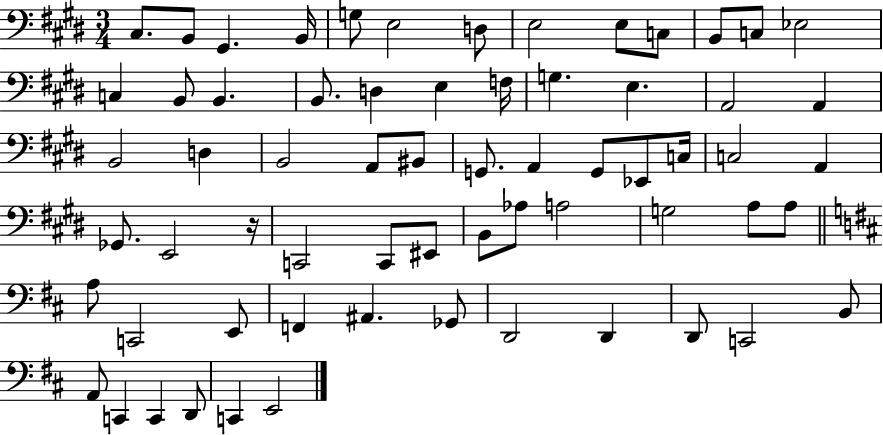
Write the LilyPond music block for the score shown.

{
  \clef bass
  \numericTimeSignature
  \time 3/4
  \key e \major
  cis8. b,8 gis,4. b,16 | g8 e2 d8 | e2 e8 c8 | b,8 c8 ees2 | \break c4 b,8 b,4. | b,8. d4 e4 f16 | g4. e4. | a,2 a,4 | \break b,2 d4 | b,2 a,8 bis,8 | g,8. a,4 g,8 ees,8 c16 | c2 a,4 | \break ges,8. e,2 r16 | c,2 c,8 eis,8 | b,8 aes8 a2 | g2 a8 a8 | \break \bar "||" \break \key b \minor a8 c,2 e,8 | f,4 ais,4. ges,8 | d,2 d,4 | d,8 c,2 b,8 | \break a,8 c,4 c,4 d,8 | c,4 e,2 | \bar "|."
}